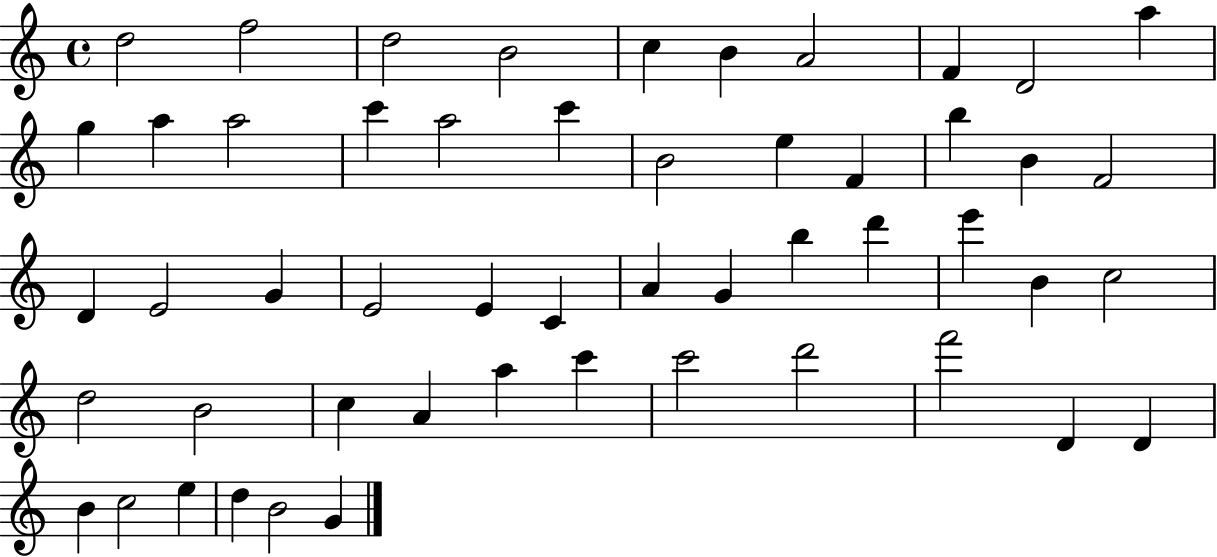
X:1
T:
M:C
L:1/8
K:C
d4 f4 | d4 B4 | c2 B2 A4 | F2 D4 a2 |
g2 a2 a4 | c'2 a4 c'2 | B4 e2 F2 | b2 B2 F4 |
D2 E4 G2 | E4 E2 C2 | A2 G2 b2 d'2 | e'2 B2 c4 |
d4 B4 | c2 A2 a2 c'2 | c'4 d'4 | f'4 D2 D2 |
B2 c4 e2 | d2 B4 G2 |]